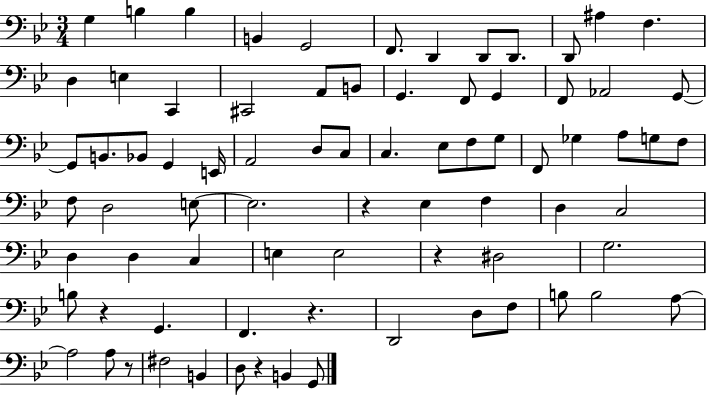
{
  \clef bass
  \numericTimeSignature
  \time 3/4
  \key bes \major
  g4 b4 b4 | b,4 g,2 | f,8. d,4 d,8 d,8. | d,8 ais4 f4. | \break d4 e4 c,4 | cis,2 a,8 b,8 | g,4. f,8 g,4 | f,8 aes,2 g,8~ | \break g,8 b,8. bes,8 g,4 e,16 | a,2 d8 c8 | c4. ees8 f8 g8 | f,8 ges4 a8 g8 f8 | \break f8 d2 e8~ | e2. | r4 ees4 f4 | d4 c2 | \break d4 d4 c4 | e4 e2 | r4 dis2 | g2. | \break b8 r4 g,4. | f,4. r4. | d,2 d8 f8 | b8 b2 a8~ | \break a2 a8 r8 | fis2 b,4 | d8 r4 b,4 g,8 | \bar "|."
}